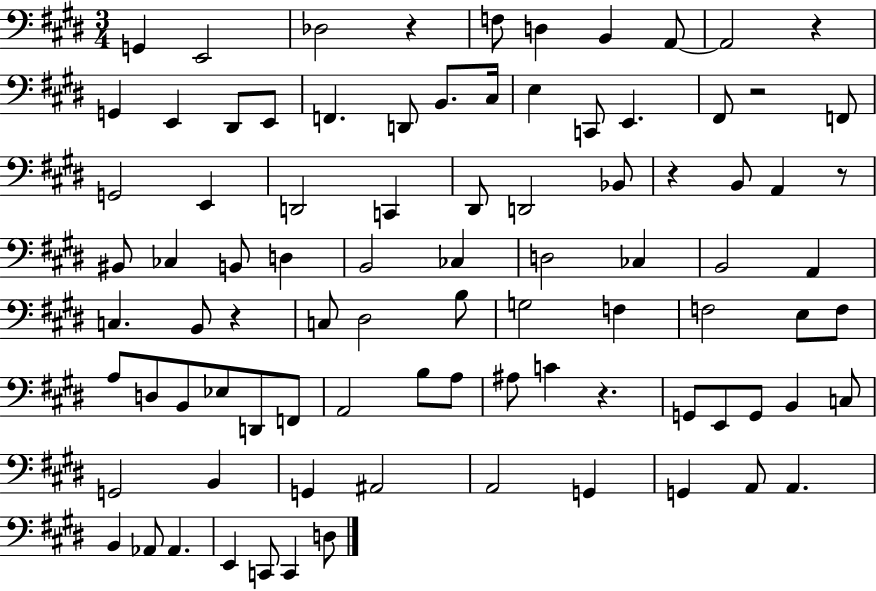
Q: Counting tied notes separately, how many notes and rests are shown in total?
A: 89